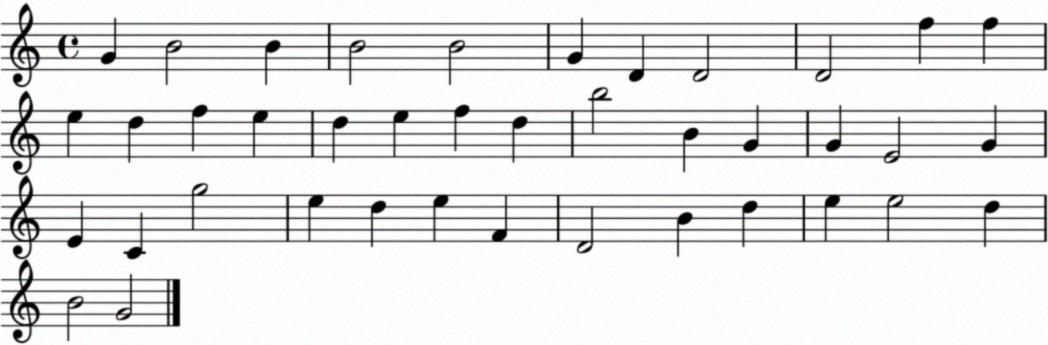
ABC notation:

X:1
T:
M:C
L:1/8
K:C
G2 B4 B2 | B4 B4 | G2 D2 D4 | D4 f2 f2 |
e2 d2 f2 e2 | d2 e2 f2 d2 | b4 B2 G2 | G2 E4 G2 |
E2 C2 g4 | e2 d2 e2 F2 | D4 B2 d2 | e2 e4 d2 |
B4 G4 |]